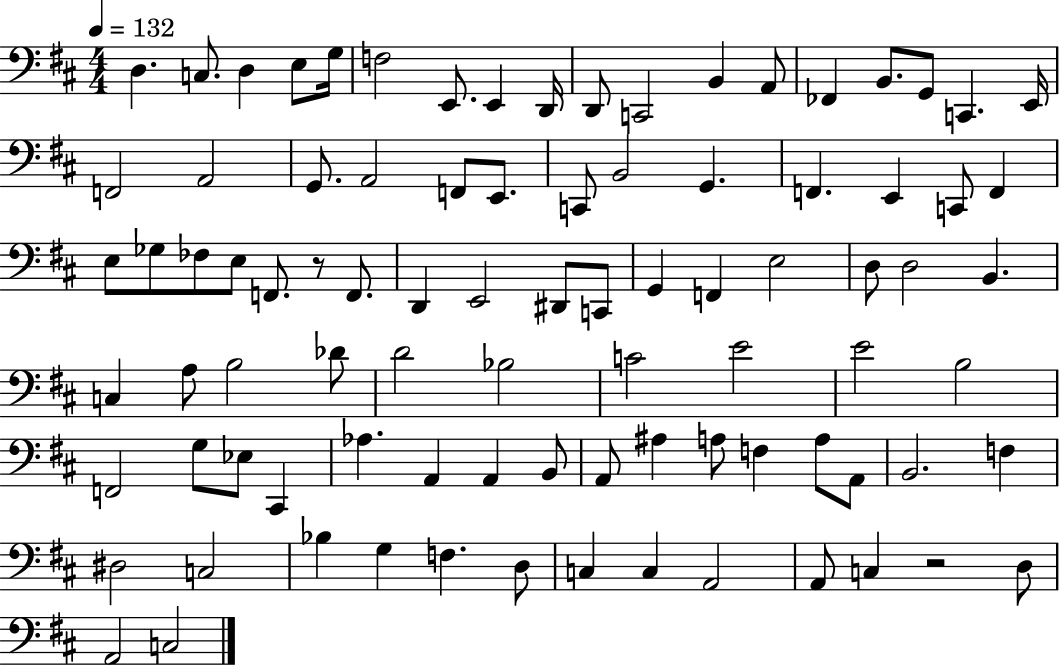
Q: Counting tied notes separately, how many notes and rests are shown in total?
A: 89